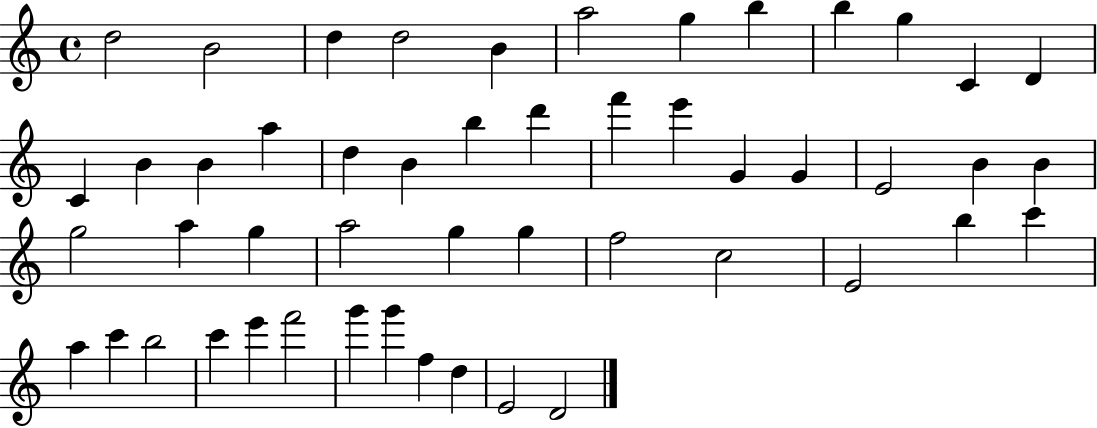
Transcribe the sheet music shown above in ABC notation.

X:1
T:
M:C
L:1/8
K:C
d4 B4 | d2 d4 B2 | a4 g2 b2 | b2 g2 C2 D2 |
C2 B2 B2 a2 | d2 B2 b2 d'2 | f'2 e'2 G2 G2 | E4 B2 B2 |
g4 a2 g2 | a4 g2 g2 | f4 c4 | E4 b2 c'2 |
a2 c'2 b4 | c'2 e'2 f'4 | g'2 g'2 f2 d2 | E4 D4 |]